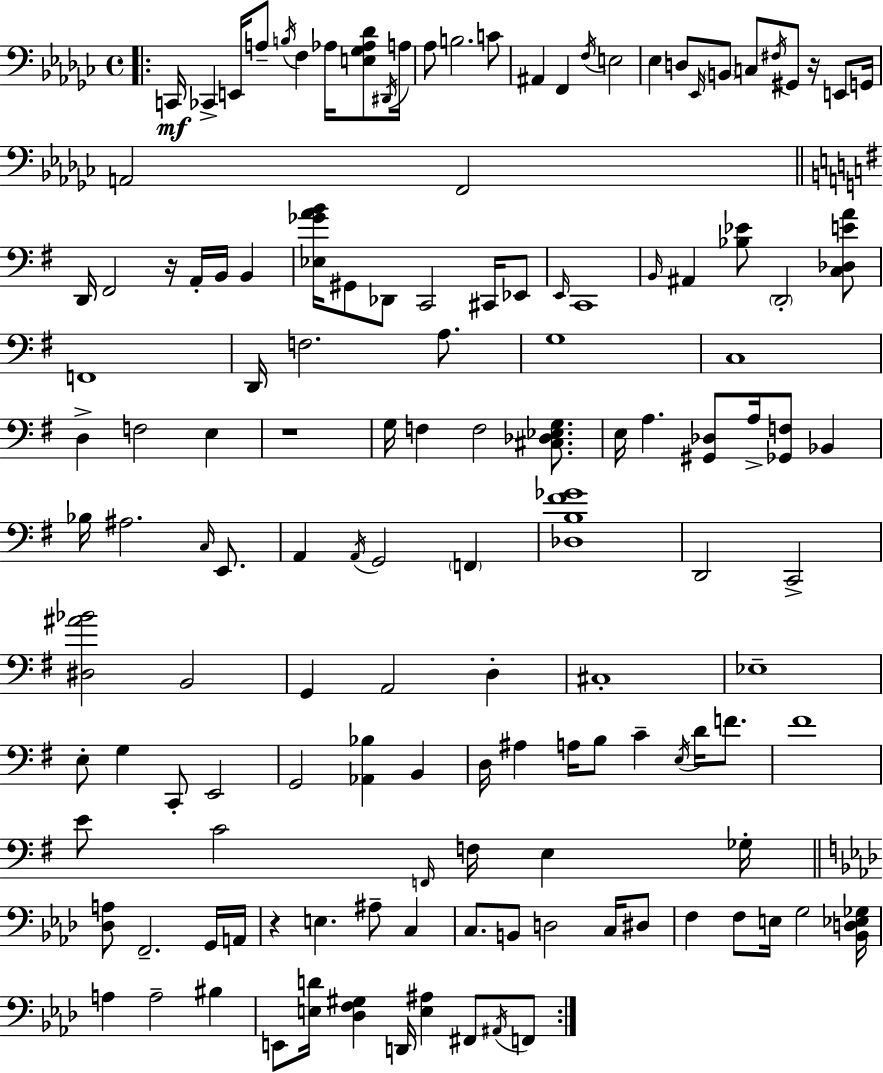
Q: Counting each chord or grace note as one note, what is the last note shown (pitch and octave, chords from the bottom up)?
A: F2